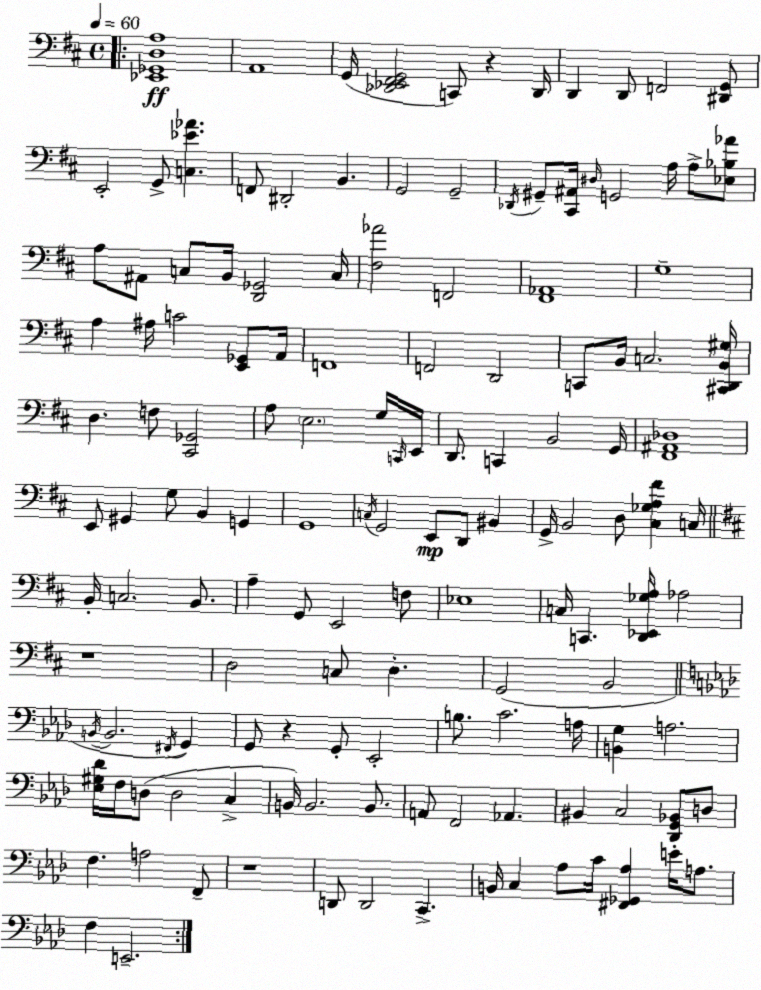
X:1
T:
M:C
L:1/8
Q:1/4=60
K:D clef=bass
|: !ff![_E,,_G,,D,A,]8 | A,,8 | (G,,/2 [_D,,_E,,F,,G,,]4 =C,,) z2 _D,,/2 | D,,2 D,, =F,,4 [^D,,G,,] |
.E,,4 !accent!G,, [=C,_E_A]3 | =F,, .^D,,4 B,,3 | G,,4 !tenuto!G,,4 | {/_D,,/2} !tenuto!^G,, [C,,^A,,]/2 {^D,/2} =G,,4 =A,/2 !accent!=A, [_E,_B,_A] |
A, ^A,, =C, B,,/2 [D,,_G,,]4 =C,/2 | [F,_A]4 =F,,4 | [F,,_A,,]8 | !tenuto!G,8 |
A,2 ^A,/2 =C4 [E,,_G,,] =A,,/2 | =F,,8 | =F,,4 D,,4 | =C,, B,,/2 =C,6 [^C,,D,,B,,^G,]/2 |
D,3 =F, [C,,_G,,]4 | A, E,6 G,/2 {=C,,/2} E,,/2 | D,,3/2 =C,,2 B,,4 G,,/2 | [F,,^A,,_D,]8 |
E,, ^G,,2 =G, B,,2 =G,,2 | G,,8 | {/=C,/2} G,,4 !mp!E,, D,, ^B,,2 | !accent!G,,/2 B,,4 D, [C,_G,A,F]2 =C,/2 ||
K:D clef=bass
.B,,/2 =C,6 B,,3/2 | !tenuto!A,2 G,, E,,4 =F, | _E,8 | =C,/2 =C,,3 [D,,_E,,_G,A,]/2 _A,4 |
z8 | D,4 =C, .D,3 | (G,,4 B,,4 ||
K:Fm clef=bass
{/=B,,/2} =B,,6 {/^F,,/2} G,,2) | G,, z2 .G,, .E,,4 | =B,3/2 C6 =A,/2 | [=B,,G,]2 =A,6 |
[E,^G,D]/2 F,/2 (=D, =D,4 !accent!C,2 | =B,,/2) =B,,6 =B,,3/2 | =A,, F,,4 _A,,3 | ^B,,2 C,4 [D,,G,,_B,,] =D, |
F,3 =A,4 !tenuto!F,, | z8 | =D,, =D,,4 !accent!C,,3 | =B,,/2 C,2 A, C/2 [^F,,_G,,A,]2 .=E/2 =A,3/2 |
F,2 !tenuto!=E,,6 :|